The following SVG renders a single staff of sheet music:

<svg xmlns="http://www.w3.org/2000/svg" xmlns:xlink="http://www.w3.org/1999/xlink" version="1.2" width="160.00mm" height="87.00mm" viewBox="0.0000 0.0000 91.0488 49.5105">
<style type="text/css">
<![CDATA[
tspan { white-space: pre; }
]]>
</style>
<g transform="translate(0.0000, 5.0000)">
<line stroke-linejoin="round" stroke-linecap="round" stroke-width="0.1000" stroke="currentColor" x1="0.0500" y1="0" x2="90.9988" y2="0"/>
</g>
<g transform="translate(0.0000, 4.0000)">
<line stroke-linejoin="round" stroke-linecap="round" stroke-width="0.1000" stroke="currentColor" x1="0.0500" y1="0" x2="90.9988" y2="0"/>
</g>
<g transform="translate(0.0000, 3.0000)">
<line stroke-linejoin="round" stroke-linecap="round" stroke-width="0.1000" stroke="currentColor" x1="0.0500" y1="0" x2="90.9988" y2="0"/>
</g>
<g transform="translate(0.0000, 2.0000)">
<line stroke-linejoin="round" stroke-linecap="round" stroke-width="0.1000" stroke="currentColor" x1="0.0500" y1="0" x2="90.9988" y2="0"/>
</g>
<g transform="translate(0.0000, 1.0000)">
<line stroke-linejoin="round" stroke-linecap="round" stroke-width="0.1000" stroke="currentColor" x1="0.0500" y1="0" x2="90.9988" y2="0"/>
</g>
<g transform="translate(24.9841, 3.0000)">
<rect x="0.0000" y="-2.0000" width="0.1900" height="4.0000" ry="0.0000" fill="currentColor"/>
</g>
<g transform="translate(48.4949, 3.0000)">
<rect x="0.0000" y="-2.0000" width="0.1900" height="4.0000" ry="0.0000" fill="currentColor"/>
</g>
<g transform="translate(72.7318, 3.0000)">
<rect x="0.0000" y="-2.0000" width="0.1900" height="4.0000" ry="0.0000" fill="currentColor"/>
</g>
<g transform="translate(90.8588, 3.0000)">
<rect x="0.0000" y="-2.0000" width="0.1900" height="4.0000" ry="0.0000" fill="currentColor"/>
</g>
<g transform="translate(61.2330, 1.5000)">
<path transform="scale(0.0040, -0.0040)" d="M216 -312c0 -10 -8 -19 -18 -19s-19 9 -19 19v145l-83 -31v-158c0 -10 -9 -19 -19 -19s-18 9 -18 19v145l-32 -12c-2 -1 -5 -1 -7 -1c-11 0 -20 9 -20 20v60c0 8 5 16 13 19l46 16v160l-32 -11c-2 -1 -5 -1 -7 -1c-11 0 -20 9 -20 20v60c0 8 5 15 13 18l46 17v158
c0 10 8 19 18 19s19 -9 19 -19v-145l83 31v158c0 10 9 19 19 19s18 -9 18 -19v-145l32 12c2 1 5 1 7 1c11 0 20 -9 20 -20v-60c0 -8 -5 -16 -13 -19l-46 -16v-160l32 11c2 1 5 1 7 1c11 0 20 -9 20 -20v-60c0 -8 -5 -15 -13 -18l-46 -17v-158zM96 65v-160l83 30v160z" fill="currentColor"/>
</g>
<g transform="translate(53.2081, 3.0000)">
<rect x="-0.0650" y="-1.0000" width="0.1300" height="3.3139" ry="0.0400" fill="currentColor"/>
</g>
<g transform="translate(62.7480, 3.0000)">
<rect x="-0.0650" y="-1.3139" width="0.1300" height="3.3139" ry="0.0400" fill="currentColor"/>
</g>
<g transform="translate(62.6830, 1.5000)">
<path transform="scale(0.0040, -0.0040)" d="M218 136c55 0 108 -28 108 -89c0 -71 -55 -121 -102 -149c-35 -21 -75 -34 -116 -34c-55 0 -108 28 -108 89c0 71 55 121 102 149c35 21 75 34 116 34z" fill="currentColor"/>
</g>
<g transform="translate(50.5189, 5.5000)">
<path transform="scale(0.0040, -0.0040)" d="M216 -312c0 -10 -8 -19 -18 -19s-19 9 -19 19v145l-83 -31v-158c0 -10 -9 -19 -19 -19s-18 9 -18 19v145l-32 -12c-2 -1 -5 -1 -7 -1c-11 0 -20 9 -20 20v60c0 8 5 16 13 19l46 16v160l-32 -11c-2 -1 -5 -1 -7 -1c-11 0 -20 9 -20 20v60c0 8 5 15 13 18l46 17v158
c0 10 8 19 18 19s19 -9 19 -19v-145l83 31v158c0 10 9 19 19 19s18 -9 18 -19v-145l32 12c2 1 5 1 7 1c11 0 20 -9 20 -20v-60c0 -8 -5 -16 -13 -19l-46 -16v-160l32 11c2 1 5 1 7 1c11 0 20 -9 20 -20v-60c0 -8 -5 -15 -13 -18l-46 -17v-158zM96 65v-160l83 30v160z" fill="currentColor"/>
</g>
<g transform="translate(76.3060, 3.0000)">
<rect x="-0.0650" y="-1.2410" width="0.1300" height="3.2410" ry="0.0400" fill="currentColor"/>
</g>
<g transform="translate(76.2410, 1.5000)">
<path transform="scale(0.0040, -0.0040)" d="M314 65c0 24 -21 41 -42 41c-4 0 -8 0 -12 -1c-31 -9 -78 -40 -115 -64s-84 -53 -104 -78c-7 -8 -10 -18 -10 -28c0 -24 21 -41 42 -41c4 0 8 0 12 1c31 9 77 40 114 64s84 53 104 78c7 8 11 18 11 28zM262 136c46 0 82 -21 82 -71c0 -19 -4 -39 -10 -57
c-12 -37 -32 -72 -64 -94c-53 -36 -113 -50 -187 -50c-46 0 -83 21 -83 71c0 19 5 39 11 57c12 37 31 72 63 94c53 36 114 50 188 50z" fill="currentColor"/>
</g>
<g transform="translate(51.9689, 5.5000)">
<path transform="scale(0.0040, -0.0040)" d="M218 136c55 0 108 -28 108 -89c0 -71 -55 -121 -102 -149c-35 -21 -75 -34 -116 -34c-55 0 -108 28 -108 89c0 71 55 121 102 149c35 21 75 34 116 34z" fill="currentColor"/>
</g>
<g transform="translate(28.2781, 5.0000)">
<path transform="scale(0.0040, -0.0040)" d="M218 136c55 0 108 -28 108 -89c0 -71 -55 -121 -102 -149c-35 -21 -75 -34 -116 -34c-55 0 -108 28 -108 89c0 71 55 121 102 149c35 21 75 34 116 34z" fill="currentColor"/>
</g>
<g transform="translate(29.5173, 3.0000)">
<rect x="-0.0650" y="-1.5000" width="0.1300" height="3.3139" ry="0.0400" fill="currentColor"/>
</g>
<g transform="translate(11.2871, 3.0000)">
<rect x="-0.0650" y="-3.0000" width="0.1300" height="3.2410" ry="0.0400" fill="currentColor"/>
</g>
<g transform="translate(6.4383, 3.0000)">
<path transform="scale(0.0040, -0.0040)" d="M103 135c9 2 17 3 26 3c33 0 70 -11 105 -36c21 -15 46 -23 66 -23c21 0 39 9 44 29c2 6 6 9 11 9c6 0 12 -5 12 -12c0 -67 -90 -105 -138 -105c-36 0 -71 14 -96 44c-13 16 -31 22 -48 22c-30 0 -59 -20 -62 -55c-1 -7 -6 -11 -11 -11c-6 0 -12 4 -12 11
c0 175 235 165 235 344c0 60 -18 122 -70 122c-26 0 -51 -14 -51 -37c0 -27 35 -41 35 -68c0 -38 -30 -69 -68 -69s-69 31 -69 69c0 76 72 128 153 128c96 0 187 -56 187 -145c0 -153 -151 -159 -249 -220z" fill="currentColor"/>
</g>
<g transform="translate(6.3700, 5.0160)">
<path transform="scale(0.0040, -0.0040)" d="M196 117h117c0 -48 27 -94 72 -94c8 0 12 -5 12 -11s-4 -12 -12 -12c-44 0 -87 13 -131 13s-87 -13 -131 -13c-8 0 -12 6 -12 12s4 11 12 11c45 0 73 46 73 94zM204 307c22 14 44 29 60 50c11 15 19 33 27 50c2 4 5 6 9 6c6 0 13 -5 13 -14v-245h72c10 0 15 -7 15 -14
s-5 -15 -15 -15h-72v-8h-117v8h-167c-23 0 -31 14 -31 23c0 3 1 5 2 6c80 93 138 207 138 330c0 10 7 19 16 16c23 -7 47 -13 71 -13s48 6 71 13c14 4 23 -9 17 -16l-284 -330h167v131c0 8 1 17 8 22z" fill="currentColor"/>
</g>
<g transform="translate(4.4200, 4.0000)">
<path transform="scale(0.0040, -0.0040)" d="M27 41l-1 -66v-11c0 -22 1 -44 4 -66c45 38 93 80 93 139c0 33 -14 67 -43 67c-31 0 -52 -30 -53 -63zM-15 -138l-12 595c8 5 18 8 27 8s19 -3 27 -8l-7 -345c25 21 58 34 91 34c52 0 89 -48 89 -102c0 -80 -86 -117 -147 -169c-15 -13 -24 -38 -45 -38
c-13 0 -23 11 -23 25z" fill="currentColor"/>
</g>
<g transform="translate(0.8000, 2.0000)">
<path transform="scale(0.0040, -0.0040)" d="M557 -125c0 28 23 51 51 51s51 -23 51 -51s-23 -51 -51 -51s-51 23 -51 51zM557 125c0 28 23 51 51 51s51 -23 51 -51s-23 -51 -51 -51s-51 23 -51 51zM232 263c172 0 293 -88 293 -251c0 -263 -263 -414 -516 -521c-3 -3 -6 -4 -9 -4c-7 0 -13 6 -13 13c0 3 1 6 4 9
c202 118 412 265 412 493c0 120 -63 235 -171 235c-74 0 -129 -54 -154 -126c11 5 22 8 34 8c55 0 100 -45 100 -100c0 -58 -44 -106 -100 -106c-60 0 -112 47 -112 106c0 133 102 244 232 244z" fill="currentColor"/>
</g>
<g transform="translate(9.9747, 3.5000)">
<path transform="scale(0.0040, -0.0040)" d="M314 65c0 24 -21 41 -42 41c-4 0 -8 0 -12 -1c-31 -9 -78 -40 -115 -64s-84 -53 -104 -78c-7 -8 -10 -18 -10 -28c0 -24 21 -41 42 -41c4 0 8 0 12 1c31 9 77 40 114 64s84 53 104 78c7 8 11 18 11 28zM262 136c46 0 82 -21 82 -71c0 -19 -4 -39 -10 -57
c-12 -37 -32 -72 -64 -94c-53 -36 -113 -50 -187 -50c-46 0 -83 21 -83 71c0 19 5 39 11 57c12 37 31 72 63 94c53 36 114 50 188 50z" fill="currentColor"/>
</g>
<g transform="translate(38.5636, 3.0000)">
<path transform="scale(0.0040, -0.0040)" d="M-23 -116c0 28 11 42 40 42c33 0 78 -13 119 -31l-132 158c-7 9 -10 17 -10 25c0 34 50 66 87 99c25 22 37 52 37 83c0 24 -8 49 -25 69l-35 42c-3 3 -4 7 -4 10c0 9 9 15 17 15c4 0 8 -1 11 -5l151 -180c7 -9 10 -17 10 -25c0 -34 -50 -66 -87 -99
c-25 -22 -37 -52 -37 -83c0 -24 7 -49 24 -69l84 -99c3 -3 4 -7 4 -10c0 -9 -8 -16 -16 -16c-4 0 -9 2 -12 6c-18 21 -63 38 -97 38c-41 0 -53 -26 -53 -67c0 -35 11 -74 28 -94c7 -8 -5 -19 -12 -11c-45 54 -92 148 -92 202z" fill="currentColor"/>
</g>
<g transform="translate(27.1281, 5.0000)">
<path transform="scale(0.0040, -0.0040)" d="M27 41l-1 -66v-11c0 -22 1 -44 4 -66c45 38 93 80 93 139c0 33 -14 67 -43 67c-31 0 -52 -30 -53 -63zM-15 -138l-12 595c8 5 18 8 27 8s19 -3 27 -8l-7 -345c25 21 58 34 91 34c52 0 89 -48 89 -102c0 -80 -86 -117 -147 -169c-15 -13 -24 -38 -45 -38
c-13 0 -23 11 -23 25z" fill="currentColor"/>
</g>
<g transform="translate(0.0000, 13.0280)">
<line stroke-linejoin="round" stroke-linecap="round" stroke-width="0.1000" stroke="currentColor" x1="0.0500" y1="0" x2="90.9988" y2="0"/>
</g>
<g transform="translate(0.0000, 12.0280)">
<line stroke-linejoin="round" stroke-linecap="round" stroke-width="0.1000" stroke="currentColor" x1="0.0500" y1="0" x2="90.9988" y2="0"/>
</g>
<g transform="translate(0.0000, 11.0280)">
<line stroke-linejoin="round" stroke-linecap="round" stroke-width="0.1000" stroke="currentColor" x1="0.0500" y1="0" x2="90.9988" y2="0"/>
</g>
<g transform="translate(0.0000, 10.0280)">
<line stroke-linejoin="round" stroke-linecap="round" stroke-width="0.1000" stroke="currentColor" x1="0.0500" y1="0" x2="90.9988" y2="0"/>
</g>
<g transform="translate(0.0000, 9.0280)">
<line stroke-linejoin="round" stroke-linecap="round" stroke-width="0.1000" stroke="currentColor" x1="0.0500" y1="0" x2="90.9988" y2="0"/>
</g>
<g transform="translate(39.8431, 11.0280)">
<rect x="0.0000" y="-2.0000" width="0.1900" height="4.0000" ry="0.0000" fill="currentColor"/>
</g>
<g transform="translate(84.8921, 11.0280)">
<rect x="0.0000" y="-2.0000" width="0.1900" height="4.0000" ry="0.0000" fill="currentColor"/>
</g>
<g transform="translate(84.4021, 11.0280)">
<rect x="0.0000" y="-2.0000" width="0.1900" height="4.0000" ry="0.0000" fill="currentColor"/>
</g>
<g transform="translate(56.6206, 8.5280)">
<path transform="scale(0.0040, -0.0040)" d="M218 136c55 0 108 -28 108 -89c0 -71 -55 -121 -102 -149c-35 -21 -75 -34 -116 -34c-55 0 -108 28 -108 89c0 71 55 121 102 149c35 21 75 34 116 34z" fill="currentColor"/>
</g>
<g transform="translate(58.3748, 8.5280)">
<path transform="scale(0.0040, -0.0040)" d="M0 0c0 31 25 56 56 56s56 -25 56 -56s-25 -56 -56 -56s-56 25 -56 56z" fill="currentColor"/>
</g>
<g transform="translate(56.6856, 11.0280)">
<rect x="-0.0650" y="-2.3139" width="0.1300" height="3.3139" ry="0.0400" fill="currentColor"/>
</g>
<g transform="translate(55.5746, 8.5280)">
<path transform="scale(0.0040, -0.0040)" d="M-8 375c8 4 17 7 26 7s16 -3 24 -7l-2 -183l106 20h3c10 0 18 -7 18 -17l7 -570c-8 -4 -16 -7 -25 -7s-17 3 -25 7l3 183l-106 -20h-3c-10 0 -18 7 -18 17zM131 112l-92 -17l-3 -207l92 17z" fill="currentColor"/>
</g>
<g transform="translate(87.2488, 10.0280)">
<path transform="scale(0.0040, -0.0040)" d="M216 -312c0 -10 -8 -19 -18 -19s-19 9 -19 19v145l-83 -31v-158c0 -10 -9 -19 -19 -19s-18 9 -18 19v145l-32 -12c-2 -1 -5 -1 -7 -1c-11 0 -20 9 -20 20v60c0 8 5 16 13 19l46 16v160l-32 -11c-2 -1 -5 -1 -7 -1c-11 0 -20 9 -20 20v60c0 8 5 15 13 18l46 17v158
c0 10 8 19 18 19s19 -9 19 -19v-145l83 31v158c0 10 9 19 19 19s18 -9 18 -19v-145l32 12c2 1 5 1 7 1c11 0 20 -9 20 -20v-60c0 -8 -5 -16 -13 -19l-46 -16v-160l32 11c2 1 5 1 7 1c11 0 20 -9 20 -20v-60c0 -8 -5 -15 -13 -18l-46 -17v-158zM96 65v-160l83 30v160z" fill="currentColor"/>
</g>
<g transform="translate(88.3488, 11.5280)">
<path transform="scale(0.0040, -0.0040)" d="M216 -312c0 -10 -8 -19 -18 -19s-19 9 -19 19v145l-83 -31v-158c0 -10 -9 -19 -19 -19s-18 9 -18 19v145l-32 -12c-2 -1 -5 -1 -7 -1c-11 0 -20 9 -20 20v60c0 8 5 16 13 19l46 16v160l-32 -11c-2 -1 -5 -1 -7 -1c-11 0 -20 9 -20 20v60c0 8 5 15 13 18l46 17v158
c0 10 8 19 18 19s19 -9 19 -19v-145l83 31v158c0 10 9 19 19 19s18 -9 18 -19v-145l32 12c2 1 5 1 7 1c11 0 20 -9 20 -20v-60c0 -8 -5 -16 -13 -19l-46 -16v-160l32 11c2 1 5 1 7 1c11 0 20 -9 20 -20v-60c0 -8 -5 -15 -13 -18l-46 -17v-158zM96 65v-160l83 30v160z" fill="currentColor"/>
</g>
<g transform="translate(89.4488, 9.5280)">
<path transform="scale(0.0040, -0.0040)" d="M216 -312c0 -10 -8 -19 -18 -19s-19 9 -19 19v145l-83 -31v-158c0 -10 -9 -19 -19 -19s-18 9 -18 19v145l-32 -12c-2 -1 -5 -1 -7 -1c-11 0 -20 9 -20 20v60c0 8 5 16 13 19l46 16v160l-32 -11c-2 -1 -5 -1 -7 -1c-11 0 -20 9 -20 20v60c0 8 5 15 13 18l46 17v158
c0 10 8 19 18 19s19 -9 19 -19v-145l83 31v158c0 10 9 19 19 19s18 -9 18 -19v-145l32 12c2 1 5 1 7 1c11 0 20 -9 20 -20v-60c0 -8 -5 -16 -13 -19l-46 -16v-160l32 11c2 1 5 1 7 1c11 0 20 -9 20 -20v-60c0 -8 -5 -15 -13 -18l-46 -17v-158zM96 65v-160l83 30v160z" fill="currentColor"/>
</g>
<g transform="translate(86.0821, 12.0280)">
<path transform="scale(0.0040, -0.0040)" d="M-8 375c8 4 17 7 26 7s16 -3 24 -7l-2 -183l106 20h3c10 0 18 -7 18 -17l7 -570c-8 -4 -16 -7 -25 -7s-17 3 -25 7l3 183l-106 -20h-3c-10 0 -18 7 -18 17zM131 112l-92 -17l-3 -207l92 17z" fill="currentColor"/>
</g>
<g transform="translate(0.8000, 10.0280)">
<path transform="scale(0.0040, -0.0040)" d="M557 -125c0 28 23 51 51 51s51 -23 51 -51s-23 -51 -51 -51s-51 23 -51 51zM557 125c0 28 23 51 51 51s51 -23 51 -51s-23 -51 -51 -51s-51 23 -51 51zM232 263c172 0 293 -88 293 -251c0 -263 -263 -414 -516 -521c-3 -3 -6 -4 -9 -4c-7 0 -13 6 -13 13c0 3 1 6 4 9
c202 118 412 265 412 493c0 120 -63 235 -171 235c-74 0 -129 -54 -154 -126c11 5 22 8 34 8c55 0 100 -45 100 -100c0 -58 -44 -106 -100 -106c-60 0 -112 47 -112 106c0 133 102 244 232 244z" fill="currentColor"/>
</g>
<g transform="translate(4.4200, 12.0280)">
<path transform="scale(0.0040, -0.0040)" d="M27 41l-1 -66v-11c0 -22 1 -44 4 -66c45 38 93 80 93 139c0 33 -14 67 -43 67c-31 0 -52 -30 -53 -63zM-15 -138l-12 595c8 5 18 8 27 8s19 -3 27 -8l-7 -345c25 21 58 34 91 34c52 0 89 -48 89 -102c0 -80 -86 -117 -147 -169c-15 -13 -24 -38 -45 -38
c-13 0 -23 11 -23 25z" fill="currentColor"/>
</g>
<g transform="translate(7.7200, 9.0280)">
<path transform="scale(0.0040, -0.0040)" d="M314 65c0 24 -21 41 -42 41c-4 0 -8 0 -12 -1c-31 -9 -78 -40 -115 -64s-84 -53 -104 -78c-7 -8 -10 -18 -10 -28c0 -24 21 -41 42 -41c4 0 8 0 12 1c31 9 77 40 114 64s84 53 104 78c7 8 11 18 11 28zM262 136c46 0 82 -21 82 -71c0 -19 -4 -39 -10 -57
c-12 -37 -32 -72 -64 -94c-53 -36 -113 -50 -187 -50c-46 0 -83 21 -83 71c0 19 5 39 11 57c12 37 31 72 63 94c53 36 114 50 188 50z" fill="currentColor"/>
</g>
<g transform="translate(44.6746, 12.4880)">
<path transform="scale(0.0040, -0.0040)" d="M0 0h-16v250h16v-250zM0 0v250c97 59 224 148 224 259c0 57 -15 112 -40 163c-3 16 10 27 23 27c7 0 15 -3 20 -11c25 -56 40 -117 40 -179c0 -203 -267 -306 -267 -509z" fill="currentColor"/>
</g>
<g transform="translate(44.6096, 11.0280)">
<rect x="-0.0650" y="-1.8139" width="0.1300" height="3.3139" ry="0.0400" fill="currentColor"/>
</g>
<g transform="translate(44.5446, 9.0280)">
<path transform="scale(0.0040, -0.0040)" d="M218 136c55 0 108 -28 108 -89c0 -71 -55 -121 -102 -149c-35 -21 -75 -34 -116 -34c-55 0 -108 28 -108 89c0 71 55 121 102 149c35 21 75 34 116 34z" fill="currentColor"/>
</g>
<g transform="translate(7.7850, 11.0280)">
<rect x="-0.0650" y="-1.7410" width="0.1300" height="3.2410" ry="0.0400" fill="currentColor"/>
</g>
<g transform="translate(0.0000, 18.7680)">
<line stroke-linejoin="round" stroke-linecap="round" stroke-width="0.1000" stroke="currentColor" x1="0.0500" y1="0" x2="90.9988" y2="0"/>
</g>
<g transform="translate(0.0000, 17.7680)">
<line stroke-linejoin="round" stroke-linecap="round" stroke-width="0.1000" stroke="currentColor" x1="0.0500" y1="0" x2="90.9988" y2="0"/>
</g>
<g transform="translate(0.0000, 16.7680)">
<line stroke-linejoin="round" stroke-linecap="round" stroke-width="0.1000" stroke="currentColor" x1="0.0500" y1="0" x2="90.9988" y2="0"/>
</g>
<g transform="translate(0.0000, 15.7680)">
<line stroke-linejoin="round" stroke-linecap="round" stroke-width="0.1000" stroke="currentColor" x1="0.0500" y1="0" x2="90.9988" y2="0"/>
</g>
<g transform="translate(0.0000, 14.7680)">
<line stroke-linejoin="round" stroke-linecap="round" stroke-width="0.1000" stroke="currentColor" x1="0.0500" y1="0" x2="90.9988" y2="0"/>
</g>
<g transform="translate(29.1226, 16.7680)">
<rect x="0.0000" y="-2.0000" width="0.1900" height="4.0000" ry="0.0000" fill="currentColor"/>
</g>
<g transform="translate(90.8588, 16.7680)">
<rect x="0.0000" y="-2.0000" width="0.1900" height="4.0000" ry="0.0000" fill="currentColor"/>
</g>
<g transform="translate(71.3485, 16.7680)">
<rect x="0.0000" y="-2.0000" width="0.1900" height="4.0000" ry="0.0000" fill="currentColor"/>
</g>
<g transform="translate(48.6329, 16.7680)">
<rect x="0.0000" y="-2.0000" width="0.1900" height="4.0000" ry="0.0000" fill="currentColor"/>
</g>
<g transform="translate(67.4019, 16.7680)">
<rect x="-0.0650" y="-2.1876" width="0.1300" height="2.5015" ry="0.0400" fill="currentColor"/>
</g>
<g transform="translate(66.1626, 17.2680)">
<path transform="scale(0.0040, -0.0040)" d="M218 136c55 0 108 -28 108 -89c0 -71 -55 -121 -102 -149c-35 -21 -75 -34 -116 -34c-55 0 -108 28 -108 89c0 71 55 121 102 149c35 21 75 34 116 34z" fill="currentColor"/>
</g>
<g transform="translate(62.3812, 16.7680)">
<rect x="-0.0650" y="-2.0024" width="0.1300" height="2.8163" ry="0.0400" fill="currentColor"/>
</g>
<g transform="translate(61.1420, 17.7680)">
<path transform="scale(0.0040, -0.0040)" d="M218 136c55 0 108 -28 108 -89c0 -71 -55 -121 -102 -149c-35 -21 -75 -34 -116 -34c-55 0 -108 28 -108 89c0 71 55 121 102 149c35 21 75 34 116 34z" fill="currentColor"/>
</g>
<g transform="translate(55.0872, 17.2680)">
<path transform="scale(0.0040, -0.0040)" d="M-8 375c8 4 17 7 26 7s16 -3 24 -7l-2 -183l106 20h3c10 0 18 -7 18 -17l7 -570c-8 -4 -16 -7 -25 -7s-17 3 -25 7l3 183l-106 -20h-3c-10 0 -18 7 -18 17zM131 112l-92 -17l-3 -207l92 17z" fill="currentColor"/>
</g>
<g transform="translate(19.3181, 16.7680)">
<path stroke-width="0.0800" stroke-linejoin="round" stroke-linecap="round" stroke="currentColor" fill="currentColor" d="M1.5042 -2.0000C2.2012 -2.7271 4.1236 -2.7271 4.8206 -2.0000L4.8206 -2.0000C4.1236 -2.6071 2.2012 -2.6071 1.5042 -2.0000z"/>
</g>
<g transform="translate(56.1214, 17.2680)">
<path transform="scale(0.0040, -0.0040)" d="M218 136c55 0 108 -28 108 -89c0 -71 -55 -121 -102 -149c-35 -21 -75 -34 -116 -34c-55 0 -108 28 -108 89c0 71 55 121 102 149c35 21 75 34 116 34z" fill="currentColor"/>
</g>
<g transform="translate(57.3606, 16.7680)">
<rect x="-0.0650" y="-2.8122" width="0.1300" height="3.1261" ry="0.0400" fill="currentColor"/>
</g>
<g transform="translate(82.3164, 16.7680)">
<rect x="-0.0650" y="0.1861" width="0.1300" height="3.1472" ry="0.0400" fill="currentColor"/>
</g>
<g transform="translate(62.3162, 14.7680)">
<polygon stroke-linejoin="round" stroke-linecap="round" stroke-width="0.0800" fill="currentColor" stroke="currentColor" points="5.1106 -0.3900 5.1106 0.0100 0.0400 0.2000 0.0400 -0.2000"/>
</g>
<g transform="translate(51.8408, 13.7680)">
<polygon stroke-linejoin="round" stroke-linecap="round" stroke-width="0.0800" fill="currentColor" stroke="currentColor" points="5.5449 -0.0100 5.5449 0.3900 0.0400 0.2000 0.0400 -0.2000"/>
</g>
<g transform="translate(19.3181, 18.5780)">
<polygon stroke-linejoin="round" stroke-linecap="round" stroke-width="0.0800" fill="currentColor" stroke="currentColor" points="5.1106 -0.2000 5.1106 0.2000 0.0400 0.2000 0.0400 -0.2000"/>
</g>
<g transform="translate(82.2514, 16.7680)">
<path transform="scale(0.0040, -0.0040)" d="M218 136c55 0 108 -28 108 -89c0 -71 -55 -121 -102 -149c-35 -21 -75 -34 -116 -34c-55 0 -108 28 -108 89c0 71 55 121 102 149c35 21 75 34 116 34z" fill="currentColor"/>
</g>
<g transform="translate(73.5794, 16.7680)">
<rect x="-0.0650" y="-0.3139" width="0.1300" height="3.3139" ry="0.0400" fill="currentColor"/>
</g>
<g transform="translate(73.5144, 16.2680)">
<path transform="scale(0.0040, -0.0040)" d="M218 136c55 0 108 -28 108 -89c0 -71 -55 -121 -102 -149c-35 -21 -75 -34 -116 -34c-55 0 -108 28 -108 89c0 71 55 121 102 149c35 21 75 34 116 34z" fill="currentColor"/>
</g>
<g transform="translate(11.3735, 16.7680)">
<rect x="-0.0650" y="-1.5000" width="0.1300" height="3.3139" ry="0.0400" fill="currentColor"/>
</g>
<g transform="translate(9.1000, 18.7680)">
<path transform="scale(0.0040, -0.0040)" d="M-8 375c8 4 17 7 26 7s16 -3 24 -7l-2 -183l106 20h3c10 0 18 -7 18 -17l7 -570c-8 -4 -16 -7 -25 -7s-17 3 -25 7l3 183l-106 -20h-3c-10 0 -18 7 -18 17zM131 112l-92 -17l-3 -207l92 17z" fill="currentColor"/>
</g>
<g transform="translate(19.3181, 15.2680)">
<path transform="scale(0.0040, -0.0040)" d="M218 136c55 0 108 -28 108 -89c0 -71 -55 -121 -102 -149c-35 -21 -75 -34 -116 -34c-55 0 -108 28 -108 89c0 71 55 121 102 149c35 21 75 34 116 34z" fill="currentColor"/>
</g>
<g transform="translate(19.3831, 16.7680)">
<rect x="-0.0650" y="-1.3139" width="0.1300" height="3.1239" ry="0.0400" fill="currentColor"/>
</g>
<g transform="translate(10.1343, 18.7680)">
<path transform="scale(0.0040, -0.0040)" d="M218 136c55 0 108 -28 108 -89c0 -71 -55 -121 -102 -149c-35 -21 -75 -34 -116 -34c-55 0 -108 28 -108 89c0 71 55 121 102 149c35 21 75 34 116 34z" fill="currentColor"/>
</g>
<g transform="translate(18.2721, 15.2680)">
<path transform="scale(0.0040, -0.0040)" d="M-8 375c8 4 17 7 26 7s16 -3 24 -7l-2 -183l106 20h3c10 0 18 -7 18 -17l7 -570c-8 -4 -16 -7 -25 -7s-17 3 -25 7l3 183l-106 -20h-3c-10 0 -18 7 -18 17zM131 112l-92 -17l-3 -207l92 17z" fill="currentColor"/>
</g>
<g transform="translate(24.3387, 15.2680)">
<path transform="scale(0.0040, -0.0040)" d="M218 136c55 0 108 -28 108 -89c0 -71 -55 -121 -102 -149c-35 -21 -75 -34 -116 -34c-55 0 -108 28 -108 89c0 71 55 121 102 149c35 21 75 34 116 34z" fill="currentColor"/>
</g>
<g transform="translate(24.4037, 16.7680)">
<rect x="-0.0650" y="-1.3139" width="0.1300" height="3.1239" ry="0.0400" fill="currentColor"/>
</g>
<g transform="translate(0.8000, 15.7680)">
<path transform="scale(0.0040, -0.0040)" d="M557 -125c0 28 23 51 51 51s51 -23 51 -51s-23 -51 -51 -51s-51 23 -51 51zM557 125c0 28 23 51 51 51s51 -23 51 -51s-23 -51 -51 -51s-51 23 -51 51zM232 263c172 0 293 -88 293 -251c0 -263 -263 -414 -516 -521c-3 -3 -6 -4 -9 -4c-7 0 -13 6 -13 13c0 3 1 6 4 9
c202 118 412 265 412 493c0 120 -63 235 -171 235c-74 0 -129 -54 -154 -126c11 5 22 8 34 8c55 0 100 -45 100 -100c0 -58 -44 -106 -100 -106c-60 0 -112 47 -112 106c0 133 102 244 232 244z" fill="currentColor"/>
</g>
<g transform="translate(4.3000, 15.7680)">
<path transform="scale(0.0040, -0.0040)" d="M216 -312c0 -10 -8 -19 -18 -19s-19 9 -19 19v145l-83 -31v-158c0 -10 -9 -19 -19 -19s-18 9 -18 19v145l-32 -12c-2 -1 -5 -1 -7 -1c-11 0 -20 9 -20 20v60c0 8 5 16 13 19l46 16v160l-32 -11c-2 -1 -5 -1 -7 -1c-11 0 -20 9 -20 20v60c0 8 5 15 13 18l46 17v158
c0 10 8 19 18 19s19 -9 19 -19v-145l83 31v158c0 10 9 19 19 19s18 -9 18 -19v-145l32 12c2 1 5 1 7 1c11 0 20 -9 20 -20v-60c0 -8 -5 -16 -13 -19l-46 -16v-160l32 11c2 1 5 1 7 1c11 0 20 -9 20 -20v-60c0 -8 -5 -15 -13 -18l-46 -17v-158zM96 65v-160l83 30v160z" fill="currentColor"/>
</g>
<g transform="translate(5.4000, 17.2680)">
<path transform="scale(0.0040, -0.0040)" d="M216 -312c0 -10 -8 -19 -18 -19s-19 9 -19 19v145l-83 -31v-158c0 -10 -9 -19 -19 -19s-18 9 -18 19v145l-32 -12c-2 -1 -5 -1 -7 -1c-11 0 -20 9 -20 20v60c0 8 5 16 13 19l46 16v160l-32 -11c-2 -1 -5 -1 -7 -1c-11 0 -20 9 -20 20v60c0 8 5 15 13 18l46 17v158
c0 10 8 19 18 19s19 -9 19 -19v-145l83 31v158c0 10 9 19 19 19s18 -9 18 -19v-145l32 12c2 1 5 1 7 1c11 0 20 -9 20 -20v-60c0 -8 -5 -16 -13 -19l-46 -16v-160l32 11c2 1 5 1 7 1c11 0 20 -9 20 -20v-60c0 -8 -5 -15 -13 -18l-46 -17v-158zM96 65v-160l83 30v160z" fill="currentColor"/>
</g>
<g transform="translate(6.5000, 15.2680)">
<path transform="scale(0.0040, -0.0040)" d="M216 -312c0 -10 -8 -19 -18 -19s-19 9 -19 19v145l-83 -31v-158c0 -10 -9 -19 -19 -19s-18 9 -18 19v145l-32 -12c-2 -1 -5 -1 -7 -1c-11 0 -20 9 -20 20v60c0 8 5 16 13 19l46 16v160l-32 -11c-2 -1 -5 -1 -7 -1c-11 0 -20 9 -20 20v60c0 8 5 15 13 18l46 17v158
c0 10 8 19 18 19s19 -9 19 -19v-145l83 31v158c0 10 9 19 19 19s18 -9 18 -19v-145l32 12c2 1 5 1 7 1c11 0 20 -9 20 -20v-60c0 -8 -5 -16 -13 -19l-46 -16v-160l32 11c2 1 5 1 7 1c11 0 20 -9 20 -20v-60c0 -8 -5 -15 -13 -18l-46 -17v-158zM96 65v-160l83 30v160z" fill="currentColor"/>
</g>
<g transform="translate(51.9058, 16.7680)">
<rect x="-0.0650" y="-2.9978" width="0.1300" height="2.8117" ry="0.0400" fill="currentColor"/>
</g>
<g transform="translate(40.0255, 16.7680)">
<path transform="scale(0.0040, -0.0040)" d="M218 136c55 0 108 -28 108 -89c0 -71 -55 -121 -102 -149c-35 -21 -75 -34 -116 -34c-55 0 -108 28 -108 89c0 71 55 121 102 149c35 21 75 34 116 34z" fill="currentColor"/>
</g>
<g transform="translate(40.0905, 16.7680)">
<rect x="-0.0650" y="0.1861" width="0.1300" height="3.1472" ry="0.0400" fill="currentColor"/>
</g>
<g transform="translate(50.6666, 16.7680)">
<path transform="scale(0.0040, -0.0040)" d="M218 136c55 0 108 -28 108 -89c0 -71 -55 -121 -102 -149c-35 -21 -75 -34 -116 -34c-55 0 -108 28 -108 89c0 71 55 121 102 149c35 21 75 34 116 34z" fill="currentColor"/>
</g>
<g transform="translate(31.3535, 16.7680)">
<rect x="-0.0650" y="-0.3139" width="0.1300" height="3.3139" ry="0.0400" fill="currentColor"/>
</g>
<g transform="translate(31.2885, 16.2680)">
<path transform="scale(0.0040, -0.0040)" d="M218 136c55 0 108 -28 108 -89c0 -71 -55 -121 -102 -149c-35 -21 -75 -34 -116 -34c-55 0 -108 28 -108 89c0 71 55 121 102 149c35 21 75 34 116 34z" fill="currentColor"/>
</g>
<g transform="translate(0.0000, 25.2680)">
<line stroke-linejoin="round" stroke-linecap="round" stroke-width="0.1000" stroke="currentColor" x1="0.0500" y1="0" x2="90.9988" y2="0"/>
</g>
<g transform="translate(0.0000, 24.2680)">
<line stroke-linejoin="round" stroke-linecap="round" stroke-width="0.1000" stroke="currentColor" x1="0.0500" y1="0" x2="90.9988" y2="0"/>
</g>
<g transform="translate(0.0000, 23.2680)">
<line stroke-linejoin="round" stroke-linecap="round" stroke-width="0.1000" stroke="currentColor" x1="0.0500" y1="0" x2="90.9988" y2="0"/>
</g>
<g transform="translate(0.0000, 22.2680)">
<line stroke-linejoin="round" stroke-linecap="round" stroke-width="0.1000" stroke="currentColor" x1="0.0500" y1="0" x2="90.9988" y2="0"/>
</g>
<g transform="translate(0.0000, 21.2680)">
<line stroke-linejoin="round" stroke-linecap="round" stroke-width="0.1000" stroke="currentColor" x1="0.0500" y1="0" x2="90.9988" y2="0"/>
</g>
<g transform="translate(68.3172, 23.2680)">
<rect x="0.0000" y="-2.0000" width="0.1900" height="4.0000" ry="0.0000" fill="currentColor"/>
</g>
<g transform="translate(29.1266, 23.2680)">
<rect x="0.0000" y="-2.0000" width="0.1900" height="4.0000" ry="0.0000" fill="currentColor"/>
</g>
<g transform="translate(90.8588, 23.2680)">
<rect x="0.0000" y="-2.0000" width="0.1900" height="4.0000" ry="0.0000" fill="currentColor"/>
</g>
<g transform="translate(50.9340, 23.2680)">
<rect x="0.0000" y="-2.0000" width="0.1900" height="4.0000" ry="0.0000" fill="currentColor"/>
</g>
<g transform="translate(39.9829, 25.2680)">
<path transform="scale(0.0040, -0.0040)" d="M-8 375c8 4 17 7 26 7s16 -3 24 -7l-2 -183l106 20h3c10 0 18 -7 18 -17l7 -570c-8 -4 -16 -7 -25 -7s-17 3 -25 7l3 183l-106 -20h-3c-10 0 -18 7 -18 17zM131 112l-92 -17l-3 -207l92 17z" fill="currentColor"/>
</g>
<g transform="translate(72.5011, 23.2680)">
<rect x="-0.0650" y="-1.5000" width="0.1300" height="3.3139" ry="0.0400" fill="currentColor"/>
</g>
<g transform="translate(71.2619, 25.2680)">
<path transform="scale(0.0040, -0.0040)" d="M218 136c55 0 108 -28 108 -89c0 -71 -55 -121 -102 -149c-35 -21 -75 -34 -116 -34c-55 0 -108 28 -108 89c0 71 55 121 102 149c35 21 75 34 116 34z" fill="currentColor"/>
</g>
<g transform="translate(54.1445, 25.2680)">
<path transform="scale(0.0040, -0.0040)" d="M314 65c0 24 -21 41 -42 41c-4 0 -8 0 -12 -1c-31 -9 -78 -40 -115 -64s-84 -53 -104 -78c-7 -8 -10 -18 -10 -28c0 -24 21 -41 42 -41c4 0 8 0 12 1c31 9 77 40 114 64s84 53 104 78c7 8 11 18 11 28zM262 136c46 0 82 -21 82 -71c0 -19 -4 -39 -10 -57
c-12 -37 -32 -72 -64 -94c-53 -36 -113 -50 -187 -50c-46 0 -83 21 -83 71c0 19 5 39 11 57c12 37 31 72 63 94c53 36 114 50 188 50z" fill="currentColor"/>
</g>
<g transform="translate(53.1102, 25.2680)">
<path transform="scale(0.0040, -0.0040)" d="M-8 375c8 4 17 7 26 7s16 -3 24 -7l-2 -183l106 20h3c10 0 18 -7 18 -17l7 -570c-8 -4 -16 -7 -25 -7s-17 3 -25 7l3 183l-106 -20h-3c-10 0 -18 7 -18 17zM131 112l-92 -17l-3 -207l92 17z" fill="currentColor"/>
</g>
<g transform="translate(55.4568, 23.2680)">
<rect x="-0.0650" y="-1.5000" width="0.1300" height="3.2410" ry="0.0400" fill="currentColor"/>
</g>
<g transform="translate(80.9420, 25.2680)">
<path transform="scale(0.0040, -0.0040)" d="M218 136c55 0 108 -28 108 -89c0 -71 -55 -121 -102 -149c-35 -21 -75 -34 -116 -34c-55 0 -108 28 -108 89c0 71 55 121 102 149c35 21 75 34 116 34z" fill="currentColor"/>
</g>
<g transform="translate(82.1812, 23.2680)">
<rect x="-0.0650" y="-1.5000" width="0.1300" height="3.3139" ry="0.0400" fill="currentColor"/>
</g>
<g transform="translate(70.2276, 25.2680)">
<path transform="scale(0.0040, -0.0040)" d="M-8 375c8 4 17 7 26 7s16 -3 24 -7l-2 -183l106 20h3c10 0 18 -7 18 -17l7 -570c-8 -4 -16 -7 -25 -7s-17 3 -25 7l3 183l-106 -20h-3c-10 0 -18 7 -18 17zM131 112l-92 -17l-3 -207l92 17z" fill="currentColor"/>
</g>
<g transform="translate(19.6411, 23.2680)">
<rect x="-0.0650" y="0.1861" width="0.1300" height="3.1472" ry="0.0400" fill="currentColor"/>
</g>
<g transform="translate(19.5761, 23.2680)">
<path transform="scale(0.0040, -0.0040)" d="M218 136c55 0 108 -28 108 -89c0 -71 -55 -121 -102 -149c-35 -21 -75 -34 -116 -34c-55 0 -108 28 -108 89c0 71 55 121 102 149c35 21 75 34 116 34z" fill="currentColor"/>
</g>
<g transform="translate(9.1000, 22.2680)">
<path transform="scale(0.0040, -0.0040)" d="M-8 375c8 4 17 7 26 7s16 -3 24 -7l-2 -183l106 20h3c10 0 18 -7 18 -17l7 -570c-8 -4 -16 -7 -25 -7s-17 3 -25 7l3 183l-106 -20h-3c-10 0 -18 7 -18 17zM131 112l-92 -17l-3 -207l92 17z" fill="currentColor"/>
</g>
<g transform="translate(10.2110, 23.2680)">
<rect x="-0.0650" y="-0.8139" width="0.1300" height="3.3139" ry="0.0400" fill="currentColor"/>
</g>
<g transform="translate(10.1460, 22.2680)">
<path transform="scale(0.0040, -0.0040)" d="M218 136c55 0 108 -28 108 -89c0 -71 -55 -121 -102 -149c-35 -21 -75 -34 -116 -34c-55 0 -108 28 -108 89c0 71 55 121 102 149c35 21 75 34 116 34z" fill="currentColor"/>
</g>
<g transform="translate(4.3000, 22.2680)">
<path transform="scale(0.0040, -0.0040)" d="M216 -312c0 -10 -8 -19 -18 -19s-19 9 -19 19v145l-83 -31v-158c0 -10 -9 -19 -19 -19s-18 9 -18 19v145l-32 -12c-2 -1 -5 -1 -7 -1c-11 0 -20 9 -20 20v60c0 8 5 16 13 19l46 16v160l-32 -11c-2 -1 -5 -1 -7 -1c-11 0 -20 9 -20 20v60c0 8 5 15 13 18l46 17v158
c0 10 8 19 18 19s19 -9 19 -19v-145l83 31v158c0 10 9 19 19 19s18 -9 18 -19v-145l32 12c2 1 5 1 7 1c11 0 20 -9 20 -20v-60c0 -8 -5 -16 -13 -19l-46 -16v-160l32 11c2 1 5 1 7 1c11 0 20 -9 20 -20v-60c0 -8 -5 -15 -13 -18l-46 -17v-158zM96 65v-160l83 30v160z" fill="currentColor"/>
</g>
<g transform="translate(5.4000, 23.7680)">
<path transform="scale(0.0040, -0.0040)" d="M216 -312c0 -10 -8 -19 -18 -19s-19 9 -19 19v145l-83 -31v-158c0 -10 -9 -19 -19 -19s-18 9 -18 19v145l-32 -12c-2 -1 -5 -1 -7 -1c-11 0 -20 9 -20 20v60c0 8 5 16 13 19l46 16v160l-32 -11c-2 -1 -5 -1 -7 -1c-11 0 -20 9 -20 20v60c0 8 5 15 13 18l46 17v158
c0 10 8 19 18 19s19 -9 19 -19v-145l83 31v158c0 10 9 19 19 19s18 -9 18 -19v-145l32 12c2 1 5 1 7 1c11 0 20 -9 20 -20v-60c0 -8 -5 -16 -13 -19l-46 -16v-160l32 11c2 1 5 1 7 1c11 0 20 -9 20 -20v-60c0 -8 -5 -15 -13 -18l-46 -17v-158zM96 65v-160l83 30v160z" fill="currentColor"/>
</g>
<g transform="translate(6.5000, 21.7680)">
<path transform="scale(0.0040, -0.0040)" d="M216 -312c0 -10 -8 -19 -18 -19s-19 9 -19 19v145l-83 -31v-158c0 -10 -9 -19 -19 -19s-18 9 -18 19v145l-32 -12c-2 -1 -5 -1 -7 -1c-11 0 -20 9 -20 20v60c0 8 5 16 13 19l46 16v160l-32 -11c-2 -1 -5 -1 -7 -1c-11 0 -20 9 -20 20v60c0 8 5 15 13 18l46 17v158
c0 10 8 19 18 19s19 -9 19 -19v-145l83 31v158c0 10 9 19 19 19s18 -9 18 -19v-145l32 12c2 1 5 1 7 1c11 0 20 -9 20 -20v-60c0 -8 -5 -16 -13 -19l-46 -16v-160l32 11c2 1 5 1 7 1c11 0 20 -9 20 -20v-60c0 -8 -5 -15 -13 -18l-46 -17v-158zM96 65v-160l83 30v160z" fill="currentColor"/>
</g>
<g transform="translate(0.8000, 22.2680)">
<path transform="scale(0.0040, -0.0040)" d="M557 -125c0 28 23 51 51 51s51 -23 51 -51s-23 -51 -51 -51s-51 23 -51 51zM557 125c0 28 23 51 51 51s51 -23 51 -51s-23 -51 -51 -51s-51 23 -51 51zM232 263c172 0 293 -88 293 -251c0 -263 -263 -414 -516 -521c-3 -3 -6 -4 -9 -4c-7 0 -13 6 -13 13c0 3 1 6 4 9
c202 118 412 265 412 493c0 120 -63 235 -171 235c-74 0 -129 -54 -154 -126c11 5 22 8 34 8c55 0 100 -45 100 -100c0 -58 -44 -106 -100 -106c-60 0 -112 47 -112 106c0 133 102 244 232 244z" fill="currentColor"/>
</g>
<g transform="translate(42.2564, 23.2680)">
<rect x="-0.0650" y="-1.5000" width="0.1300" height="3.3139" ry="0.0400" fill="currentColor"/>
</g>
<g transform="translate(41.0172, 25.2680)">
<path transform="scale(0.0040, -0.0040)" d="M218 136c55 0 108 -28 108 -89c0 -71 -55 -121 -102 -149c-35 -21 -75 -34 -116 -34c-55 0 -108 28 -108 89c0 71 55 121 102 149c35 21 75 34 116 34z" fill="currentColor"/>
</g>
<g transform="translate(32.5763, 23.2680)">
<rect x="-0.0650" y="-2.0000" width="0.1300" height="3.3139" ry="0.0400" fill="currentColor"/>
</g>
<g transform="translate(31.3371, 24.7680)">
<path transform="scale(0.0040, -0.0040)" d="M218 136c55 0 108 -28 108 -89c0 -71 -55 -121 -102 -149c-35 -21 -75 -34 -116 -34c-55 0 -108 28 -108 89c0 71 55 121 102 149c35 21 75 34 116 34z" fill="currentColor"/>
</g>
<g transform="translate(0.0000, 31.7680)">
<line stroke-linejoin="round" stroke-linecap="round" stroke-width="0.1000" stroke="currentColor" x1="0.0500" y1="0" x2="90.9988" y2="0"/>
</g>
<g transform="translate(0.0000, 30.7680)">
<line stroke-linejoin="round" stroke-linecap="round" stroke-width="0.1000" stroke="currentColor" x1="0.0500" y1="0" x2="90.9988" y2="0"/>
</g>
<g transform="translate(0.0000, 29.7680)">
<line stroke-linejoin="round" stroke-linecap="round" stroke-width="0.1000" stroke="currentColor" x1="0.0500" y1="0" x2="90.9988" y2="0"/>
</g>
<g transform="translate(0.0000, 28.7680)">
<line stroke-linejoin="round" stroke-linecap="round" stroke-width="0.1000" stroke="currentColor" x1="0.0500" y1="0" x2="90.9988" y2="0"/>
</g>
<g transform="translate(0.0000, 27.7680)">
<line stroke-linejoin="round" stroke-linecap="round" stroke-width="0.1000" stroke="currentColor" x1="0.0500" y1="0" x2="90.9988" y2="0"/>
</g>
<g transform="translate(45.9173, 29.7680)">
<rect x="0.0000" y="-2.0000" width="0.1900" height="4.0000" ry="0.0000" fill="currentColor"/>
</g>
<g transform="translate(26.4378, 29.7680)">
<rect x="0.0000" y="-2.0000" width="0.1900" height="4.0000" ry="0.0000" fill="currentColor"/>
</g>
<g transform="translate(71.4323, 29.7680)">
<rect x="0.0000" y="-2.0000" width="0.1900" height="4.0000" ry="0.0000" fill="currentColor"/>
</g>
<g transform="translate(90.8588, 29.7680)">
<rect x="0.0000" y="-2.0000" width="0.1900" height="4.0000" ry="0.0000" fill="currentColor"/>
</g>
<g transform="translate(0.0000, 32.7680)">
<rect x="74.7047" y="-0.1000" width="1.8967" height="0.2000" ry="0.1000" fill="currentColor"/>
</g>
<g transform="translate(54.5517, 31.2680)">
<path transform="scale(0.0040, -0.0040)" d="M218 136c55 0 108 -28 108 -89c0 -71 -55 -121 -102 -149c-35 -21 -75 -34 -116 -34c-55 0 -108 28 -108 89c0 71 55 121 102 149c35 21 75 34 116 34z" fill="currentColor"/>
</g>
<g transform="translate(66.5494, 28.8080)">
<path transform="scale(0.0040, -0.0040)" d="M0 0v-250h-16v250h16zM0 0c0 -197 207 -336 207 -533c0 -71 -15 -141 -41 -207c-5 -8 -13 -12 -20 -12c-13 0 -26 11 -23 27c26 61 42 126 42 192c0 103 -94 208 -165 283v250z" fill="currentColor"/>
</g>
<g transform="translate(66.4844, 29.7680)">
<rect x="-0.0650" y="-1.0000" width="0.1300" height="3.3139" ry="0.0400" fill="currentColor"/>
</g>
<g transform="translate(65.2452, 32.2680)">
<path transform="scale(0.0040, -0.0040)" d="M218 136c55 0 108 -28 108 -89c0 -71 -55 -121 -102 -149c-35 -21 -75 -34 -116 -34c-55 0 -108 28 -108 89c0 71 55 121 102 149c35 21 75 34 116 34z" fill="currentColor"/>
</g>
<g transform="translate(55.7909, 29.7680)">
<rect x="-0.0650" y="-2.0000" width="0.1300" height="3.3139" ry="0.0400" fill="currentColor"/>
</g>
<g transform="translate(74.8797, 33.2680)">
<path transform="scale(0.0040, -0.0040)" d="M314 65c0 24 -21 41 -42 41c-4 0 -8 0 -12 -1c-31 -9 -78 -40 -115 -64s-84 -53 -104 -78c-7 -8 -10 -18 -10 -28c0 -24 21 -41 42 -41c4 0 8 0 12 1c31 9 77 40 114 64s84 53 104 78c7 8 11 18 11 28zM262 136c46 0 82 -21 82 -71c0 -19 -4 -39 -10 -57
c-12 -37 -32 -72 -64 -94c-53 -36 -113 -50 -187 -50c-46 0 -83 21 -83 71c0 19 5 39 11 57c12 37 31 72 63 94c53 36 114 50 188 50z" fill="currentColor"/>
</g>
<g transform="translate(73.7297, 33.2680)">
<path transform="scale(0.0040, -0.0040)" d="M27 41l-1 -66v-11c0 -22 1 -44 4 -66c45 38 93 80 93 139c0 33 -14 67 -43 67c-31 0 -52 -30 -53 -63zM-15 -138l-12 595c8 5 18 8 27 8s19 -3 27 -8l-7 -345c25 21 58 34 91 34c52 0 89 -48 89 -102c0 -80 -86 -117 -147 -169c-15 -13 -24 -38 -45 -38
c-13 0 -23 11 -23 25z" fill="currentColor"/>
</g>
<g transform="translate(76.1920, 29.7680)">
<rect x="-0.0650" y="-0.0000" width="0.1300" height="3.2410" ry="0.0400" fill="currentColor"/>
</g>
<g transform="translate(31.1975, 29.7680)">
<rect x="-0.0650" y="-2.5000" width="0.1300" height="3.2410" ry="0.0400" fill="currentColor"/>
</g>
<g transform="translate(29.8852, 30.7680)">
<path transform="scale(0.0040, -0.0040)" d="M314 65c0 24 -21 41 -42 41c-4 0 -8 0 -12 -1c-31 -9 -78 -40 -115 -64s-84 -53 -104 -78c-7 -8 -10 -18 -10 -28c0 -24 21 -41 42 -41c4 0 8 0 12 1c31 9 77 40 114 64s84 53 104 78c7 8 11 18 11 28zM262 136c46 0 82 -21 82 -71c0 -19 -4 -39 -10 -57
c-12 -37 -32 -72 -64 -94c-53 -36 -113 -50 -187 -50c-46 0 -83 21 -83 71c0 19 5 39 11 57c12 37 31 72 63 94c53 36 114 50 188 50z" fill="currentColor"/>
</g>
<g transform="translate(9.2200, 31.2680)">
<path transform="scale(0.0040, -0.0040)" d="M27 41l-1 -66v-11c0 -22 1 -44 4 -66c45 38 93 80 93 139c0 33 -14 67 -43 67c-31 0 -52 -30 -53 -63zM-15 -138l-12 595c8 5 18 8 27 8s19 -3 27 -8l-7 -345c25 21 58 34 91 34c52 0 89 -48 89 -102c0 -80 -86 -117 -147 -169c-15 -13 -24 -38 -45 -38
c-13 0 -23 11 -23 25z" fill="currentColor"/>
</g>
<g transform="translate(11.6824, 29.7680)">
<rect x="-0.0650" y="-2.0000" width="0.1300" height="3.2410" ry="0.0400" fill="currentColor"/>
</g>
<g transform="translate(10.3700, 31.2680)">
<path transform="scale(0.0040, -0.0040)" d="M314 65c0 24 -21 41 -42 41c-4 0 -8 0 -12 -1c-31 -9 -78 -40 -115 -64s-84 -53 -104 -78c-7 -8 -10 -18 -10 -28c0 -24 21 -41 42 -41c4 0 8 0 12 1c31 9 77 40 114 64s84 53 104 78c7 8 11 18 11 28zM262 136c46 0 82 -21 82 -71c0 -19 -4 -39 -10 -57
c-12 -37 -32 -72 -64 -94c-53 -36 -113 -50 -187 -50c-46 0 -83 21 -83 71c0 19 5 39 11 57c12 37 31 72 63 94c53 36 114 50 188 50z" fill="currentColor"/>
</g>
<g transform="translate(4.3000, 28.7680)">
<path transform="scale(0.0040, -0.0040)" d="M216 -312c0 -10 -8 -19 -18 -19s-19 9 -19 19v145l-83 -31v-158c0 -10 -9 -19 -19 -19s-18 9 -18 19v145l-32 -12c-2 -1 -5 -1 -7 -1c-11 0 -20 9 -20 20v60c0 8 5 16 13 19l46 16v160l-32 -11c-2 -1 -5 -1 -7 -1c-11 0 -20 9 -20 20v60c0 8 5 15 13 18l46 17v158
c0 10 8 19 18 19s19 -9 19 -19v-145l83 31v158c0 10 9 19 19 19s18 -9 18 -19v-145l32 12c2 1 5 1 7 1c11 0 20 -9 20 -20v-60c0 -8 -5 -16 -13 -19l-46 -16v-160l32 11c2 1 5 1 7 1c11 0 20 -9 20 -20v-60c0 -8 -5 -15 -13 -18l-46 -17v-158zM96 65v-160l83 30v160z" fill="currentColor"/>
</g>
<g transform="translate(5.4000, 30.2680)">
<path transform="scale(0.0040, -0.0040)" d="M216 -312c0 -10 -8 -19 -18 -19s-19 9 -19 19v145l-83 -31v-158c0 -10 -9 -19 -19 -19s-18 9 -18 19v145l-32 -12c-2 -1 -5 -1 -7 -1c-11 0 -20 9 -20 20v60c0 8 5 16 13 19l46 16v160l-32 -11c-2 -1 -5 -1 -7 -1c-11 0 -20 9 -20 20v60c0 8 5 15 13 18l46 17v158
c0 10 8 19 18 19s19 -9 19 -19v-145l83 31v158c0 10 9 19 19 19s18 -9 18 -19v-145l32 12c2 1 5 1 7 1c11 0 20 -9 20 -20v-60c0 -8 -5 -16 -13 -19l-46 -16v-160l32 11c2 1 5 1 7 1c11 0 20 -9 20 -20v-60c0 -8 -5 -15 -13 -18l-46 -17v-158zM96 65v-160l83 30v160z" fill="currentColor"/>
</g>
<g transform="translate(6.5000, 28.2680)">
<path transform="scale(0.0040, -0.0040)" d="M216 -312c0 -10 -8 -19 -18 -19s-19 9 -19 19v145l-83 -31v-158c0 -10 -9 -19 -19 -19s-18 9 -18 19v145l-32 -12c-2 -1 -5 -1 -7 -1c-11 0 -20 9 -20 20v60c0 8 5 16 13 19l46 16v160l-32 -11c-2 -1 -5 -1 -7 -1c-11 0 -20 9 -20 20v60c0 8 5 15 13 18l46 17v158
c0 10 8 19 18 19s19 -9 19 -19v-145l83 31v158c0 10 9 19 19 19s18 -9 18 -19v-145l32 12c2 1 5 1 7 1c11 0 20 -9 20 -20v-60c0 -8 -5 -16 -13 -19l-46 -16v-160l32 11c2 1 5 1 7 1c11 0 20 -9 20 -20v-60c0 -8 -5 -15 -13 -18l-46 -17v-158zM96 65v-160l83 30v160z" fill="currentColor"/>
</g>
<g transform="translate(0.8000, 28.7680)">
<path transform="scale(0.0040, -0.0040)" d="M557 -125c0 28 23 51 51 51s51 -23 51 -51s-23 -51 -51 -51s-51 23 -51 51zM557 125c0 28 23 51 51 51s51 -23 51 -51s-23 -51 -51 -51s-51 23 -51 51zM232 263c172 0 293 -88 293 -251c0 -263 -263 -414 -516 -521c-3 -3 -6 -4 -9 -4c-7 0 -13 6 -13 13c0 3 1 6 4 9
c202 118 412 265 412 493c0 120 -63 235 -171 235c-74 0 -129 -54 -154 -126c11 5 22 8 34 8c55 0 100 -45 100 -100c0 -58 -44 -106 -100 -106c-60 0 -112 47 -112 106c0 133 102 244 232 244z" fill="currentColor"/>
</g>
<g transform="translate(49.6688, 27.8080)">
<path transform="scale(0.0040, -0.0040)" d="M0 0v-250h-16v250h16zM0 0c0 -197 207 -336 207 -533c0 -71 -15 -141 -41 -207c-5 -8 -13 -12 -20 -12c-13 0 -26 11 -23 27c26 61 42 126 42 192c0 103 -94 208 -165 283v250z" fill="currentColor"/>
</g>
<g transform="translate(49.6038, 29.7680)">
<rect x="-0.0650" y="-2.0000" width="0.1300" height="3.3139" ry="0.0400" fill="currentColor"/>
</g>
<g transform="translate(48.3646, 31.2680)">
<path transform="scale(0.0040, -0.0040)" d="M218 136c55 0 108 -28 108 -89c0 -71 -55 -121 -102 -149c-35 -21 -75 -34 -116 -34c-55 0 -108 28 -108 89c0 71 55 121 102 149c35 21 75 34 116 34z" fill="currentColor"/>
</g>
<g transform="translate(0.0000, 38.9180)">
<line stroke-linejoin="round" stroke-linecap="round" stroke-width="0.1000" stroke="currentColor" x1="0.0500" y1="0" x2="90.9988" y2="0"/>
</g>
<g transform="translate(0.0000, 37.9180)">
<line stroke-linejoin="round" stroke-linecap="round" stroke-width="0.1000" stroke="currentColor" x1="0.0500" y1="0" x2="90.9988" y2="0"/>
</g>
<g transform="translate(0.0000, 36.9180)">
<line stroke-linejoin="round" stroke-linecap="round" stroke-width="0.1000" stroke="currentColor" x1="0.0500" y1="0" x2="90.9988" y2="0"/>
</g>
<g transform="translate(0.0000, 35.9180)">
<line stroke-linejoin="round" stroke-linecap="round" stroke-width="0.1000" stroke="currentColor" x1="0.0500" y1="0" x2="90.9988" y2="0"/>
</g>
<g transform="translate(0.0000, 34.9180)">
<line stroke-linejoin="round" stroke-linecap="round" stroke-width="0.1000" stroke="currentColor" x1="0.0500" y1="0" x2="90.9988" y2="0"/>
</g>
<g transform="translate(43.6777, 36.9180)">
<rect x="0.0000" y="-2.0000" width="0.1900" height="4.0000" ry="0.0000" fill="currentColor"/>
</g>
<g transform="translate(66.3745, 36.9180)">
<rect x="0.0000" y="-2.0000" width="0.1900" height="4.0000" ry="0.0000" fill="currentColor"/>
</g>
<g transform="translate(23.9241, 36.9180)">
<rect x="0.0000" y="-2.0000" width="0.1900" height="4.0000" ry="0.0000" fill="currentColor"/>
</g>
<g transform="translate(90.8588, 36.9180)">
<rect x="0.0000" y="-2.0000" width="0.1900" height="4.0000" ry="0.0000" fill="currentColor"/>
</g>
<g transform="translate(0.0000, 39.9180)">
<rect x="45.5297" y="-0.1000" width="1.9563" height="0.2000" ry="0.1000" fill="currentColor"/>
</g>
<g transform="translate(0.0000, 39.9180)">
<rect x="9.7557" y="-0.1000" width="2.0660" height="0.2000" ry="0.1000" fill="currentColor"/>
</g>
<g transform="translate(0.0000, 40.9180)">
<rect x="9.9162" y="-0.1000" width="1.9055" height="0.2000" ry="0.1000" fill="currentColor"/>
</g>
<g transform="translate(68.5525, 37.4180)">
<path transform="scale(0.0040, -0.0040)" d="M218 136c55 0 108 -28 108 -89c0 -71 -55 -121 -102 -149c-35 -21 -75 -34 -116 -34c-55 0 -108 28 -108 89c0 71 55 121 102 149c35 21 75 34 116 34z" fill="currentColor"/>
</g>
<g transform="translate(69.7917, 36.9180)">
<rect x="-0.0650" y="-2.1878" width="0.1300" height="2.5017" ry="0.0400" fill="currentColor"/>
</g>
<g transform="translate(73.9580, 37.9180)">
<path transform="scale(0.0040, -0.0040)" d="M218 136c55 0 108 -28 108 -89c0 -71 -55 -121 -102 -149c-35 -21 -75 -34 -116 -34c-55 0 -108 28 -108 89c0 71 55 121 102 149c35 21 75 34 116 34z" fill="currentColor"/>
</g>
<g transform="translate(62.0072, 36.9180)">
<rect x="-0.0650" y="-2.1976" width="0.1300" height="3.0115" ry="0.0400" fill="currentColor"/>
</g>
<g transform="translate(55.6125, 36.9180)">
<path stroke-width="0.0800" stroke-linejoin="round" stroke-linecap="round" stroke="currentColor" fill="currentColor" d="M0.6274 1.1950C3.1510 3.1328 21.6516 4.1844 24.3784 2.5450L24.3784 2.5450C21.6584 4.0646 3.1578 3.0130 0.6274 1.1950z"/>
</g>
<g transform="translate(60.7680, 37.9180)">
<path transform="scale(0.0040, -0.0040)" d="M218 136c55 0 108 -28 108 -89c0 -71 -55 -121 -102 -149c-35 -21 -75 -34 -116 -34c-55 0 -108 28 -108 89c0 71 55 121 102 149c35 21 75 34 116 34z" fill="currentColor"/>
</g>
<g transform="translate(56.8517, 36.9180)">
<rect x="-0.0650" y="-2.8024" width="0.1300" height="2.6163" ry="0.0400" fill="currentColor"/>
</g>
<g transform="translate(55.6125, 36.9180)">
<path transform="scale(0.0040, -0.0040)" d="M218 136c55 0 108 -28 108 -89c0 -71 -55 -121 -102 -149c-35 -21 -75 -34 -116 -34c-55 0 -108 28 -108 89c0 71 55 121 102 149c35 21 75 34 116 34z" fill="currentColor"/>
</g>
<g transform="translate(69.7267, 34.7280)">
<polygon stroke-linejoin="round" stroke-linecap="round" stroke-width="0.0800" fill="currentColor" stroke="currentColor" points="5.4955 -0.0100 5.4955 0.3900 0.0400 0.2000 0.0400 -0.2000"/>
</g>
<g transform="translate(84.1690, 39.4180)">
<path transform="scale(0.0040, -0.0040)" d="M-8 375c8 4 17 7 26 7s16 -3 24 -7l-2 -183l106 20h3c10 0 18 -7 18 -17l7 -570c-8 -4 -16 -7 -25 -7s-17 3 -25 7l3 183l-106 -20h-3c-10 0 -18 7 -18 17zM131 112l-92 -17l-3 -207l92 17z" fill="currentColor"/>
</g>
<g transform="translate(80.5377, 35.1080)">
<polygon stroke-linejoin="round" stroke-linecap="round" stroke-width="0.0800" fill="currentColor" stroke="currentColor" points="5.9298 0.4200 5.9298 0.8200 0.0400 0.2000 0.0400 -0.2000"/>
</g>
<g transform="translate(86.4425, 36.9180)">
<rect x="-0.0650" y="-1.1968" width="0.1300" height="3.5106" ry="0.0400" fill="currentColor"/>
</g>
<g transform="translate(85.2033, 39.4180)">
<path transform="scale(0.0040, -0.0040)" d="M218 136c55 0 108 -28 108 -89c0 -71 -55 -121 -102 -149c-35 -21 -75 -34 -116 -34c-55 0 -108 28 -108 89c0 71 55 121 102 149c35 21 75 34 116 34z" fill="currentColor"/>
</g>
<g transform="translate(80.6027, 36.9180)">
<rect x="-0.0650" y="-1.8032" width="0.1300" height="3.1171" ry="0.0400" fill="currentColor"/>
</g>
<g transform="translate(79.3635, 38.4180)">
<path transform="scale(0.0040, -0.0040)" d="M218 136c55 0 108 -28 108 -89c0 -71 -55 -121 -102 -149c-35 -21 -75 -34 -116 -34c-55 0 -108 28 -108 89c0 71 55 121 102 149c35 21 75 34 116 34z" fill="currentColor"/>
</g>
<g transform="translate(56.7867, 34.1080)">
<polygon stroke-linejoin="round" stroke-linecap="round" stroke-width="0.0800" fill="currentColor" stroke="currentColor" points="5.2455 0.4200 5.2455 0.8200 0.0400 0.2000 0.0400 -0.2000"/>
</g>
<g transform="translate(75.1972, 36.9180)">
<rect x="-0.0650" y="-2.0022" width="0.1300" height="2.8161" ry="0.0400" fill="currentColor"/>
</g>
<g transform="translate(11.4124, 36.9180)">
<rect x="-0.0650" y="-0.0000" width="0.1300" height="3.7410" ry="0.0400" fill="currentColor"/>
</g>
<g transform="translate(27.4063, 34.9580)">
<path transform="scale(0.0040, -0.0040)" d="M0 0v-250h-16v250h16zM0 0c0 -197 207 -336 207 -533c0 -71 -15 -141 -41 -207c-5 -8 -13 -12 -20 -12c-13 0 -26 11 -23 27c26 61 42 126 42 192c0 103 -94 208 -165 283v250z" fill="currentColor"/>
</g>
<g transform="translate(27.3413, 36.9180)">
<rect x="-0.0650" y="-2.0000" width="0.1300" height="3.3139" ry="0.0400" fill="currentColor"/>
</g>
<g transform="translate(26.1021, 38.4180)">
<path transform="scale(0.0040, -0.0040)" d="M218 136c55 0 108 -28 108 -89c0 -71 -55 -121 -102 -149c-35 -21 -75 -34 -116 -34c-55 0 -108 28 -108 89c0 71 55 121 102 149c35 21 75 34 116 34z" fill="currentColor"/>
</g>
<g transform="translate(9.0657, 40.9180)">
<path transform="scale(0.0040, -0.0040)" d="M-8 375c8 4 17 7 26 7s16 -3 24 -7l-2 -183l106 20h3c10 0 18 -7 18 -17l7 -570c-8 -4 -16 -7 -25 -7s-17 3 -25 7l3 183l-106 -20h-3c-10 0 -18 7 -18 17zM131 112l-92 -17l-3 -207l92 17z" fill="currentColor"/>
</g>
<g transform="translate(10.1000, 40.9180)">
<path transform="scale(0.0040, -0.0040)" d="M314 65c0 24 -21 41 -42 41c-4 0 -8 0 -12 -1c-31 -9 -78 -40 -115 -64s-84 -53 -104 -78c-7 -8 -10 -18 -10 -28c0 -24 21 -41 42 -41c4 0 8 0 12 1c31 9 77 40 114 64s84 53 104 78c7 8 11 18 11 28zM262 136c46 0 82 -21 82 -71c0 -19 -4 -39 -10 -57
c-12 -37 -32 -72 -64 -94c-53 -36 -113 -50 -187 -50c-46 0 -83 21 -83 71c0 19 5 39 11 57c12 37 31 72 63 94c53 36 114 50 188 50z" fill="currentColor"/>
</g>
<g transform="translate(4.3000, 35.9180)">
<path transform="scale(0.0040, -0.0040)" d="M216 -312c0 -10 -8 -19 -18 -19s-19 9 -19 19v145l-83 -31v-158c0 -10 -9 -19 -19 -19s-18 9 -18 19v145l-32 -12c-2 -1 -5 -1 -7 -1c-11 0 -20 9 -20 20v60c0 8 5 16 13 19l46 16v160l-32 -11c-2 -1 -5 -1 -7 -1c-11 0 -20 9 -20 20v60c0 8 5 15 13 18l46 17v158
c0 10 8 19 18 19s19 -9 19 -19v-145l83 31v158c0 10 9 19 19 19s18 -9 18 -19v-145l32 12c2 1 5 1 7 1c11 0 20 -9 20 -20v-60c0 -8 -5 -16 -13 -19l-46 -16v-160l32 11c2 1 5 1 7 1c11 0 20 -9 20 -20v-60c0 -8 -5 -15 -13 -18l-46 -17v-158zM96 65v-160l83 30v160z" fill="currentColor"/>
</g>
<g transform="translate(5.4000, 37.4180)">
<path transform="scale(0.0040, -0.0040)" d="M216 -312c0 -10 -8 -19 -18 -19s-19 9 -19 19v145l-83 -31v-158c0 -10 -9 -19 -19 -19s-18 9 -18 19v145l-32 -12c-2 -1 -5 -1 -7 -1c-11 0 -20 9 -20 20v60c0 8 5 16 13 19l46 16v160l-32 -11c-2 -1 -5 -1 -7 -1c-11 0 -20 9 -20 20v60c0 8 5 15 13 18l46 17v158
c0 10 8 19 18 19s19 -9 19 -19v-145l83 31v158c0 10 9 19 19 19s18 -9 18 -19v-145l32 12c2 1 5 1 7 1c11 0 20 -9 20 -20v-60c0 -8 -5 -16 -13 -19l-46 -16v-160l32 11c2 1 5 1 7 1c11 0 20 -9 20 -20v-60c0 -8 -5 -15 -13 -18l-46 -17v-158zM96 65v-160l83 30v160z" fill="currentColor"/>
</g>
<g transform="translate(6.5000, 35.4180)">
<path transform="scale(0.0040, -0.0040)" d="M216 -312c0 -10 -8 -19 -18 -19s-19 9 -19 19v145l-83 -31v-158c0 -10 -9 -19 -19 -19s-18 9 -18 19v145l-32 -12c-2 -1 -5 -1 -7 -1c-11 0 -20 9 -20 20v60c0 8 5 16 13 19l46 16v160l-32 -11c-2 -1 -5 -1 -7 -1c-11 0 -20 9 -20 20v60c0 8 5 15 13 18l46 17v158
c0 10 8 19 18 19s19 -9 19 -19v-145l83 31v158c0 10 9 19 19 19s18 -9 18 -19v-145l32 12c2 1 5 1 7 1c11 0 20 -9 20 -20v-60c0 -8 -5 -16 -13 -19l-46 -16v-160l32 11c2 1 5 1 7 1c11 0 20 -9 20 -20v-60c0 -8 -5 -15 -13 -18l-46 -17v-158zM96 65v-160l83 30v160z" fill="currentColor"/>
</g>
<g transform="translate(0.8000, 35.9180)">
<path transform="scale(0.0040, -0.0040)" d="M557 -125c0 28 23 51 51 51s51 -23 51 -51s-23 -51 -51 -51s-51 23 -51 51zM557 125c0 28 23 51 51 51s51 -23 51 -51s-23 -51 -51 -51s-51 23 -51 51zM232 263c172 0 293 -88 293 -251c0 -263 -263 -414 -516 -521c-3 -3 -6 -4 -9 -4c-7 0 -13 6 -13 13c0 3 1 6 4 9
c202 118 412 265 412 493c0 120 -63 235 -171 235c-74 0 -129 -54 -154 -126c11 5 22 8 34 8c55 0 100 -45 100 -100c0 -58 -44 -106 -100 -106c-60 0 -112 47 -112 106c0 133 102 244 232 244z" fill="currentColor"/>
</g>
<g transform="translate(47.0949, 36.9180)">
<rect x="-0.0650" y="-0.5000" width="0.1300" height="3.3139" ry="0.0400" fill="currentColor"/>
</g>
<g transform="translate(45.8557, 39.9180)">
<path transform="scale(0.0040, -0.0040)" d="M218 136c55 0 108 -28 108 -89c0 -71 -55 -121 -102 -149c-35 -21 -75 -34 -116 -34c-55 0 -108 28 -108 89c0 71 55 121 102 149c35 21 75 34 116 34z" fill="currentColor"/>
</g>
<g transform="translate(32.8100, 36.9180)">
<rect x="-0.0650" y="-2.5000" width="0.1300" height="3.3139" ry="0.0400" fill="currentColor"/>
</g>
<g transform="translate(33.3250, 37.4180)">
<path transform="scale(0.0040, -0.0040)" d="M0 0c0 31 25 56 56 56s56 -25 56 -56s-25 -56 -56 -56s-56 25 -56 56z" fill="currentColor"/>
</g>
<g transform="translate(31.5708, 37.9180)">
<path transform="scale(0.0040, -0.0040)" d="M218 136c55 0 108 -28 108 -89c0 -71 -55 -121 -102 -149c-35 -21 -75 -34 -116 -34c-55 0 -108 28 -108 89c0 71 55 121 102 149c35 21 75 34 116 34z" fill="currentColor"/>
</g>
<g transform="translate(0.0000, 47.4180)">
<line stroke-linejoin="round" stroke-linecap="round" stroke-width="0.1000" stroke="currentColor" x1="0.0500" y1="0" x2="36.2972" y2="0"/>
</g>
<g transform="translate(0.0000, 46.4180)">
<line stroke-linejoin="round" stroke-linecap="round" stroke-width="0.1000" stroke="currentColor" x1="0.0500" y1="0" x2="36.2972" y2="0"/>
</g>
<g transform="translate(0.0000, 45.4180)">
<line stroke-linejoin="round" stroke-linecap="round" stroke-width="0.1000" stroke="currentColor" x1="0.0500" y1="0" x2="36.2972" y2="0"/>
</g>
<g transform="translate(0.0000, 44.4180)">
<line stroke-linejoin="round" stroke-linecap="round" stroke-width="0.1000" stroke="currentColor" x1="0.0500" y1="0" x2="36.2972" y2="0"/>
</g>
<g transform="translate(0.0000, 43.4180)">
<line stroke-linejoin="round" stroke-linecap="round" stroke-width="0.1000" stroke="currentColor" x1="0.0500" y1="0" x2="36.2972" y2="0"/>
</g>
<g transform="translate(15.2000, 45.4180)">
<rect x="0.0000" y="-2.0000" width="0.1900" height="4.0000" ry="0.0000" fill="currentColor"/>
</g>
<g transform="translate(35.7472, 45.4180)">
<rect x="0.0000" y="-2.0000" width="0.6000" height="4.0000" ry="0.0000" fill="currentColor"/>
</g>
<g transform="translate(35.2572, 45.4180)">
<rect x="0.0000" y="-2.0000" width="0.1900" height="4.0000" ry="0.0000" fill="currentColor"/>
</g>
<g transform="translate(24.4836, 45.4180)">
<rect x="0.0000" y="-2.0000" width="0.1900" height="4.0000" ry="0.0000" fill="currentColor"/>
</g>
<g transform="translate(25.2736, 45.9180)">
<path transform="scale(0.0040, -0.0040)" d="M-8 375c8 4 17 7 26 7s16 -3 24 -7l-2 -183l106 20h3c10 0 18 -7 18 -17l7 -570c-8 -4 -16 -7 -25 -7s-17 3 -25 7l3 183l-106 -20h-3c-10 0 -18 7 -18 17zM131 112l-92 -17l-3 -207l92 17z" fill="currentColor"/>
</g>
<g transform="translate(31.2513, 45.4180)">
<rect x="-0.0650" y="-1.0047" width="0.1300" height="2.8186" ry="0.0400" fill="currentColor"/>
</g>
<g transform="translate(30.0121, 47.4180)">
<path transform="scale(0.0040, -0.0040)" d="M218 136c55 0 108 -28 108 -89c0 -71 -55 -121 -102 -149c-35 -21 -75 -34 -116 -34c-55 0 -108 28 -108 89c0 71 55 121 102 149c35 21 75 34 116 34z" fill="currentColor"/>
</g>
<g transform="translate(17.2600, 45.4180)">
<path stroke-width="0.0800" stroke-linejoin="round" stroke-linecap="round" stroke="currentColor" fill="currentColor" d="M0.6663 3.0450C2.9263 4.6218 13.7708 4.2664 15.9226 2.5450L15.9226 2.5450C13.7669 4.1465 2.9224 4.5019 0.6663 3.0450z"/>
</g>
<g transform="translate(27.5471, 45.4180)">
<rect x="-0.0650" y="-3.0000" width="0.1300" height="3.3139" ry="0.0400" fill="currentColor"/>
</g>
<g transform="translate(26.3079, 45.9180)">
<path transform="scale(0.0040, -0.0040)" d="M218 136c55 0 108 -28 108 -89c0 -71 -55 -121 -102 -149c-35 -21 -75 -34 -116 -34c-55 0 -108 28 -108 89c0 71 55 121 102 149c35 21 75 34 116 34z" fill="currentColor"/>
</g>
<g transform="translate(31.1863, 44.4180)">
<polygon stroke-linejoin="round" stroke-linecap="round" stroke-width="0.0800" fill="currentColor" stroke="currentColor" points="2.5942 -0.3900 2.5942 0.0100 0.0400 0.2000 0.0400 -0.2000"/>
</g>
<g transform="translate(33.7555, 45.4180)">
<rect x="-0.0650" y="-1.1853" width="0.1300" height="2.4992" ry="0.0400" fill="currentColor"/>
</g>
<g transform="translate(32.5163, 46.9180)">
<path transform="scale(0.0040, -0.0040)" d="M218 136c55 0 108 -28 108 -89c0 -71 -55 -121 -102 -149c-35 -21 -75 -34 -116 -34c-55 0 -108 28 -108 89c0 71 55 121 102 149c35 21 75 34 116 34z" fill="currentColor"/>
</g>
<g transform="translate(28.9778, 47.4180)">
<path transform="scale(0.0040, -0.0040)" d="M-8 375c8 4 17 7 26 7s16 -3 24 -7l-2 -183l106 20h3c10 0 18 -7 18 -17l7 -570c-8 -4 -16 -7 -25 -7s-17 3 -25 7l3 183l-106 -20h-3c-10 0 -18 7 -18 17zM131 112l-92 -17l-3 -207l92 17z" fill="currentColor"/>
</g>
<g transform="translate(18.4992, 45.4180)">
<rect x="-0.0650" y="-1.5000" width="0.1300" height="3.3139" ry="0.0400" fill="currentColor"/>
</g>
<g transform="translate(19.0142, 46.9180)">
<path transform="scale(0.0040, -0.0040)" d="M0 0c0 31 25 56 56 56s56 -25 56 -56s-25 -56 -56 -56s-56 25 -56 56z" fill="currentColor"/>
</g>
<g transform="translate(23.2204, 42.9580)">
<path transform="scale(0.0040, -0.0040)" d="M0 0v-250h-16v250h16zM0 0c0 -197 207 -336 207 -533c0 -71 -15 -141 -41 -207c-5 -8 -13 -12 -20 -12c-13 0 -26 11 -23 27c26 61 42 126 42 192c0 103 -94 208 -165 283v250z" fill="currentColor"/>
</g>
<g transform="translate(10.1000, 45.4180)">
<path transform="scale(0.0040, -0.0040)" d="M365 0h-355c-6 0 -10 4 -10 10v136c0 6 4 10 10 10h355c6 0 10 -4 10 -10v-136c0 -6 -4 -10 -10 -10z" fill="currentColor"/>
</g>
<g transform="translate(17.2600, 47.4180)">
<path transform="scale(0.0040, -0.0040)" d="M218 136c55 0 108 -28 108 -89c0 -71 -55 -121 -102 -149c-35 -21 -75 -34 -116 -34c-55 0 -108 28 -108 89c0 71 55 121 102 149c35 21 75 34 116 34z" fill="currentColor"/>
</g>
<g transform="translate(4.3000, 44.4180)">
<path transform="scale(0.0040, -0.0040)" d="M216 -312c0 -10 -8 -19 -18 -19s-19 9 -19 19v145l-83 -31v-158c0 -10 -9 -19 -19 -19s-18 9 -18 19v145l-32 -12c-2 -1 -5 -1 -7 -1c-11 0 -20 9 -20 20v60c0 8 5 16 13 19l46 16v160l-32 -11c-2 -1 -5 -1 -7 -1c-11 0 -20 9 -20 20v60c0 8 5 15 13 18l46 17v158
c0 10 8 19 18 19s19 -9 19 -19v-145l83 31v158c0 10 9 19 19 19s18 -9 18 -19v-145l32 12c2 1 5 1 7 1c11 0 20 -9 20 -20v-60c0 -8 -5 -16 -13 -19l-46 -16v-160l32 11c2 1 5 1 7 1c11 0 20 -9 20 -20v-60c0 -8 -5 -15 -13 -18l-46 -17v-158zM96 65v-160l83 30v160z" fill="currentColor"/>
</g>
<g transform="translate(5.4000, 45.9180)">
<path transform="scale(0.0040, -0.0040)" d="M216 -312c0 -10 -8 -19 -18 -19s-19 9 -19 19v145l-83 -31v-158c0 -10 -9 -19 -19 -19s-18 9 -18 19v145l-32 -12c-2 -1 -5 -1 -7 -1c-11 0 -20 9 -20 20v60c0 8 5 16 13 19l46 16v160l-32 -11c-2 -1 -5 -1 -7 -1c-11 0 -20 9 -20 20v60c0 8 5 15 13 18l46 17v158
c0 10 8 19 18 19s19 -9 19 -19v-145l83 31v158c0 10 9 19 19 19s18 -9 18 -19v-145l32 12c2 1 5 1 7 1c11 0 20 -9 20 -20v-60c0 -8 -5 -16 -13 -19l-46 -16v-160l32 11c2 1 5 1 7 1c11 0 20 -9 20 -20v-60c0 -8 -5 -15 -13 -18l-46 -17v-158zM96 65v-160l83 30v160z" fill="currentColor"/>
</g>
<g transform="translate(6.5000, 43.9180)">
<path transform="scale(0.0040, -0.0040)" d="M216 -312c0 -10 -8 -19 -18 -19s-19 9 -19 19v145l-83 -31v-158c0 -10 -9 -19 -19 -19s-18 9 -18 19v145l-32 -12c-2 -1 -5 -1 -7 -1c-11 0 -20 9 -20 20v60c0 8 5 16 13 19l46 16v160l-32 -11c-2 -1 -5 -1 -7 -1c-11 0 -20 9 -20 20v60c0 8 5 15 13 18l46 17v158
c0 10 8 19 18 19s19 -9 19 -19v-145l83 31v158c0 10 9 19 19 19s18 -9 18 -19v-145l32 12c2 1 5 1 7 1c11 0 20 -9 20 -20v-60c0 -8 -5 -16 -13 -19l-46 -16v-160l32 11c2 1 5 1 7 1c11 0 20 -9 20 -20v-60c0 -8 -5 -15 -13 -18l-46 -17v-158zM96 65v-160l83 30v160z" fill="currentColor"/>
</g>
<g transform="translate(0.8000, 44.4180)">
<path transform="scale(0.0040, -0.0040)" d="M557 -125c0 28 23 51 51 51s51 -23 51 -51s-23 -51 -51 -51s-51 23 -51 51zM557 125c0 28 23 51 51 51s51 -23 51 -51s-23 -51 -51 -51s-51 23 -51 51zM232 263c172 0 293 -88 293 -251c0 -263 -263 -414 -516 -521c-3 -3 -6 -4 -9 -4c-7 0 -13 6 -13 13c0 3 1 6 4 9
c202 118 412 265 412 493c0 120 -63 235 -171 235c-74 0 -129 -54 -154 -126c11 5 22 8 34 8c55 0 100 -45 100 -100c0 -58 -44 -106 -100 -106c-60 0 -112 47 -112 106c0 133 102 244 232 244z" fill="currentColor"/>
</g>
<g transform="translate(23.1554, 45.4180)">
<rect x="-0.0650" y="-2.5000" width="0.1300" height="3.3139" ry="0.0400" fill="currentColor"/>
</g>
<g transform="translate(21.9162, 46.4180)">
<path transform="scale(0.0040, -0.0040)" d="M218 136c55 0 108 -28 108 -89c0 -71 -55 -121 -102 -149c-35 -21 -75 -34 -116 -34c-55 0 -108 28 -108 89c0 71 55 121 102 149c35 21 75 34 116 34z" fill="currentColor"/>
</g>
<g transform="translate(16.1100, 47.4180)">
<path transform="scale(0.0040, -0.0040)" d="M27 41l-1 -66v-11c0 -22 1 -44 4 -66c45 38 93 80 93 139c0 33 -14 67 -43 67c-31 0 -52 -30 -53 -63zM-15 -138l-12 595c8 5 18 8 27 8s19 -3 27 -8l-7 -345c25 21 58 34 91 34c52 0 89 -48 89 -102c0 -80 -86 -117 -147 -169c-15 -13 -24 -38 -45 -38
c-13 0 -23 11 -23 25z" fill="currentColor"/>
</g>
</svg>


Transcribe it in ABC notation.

X:1
T:
M:2/4
L:1/8
K:F clef=bass
C,4 | _G,,2 z2 | ^F,,2 ^G,2 | G,4 |
A,4 | A, =B,3 ||
K:A clef=bass
=G,,2 =G,- =G, | E,2 D,2 | D, =C, B,, =C, | E,2 D,2 |
=F,2 D,2 | A,,2 =G,,2 | =G,,4 | =G,,2 =G,,2 |
_A,,4 | B,,4 | A,, A,,2 F,, | _D,,4 |
=C,,4 | A,, B,,3 | E,,2 (D, B,, | C, B,, A,,) =F,, |
z4 | (_G,,3 B,, | =C,2 =G,, A,,) |]